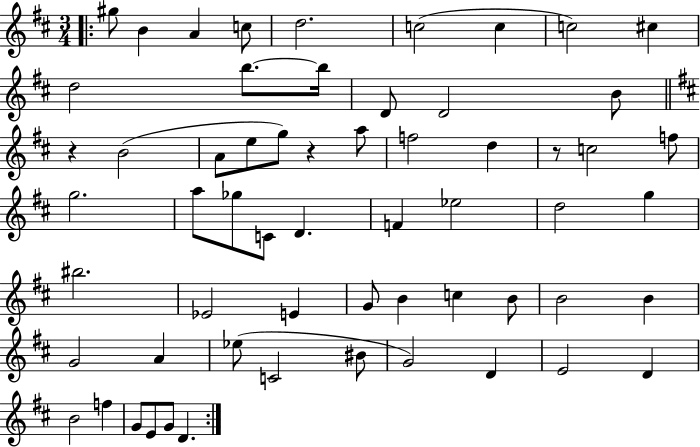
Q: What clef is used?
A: treble